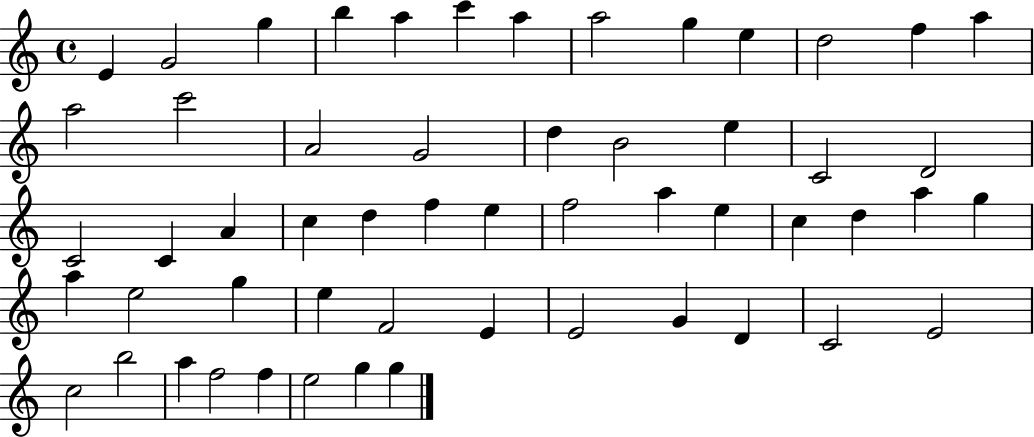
X:1
T:
M:C
L:1/8
K:C
E2 G4 g2 | b2 a2 c'2 a2 | a4 g2 e2 | d4 f2 a2 |
a4 c'4 | A4 G4 | d2 B4 e2 | C4 D4 |
C4 C2 A2 | c2 d2 f2 e2 | f4 a2 e2 | c2 d2 a2 g2 |
a2 e4 g2 | e2 F4 E2 | E4 G2 D2 | C4 E4 |
c4 b4 | a2 f4 f2 | e4 g2 g2 |]